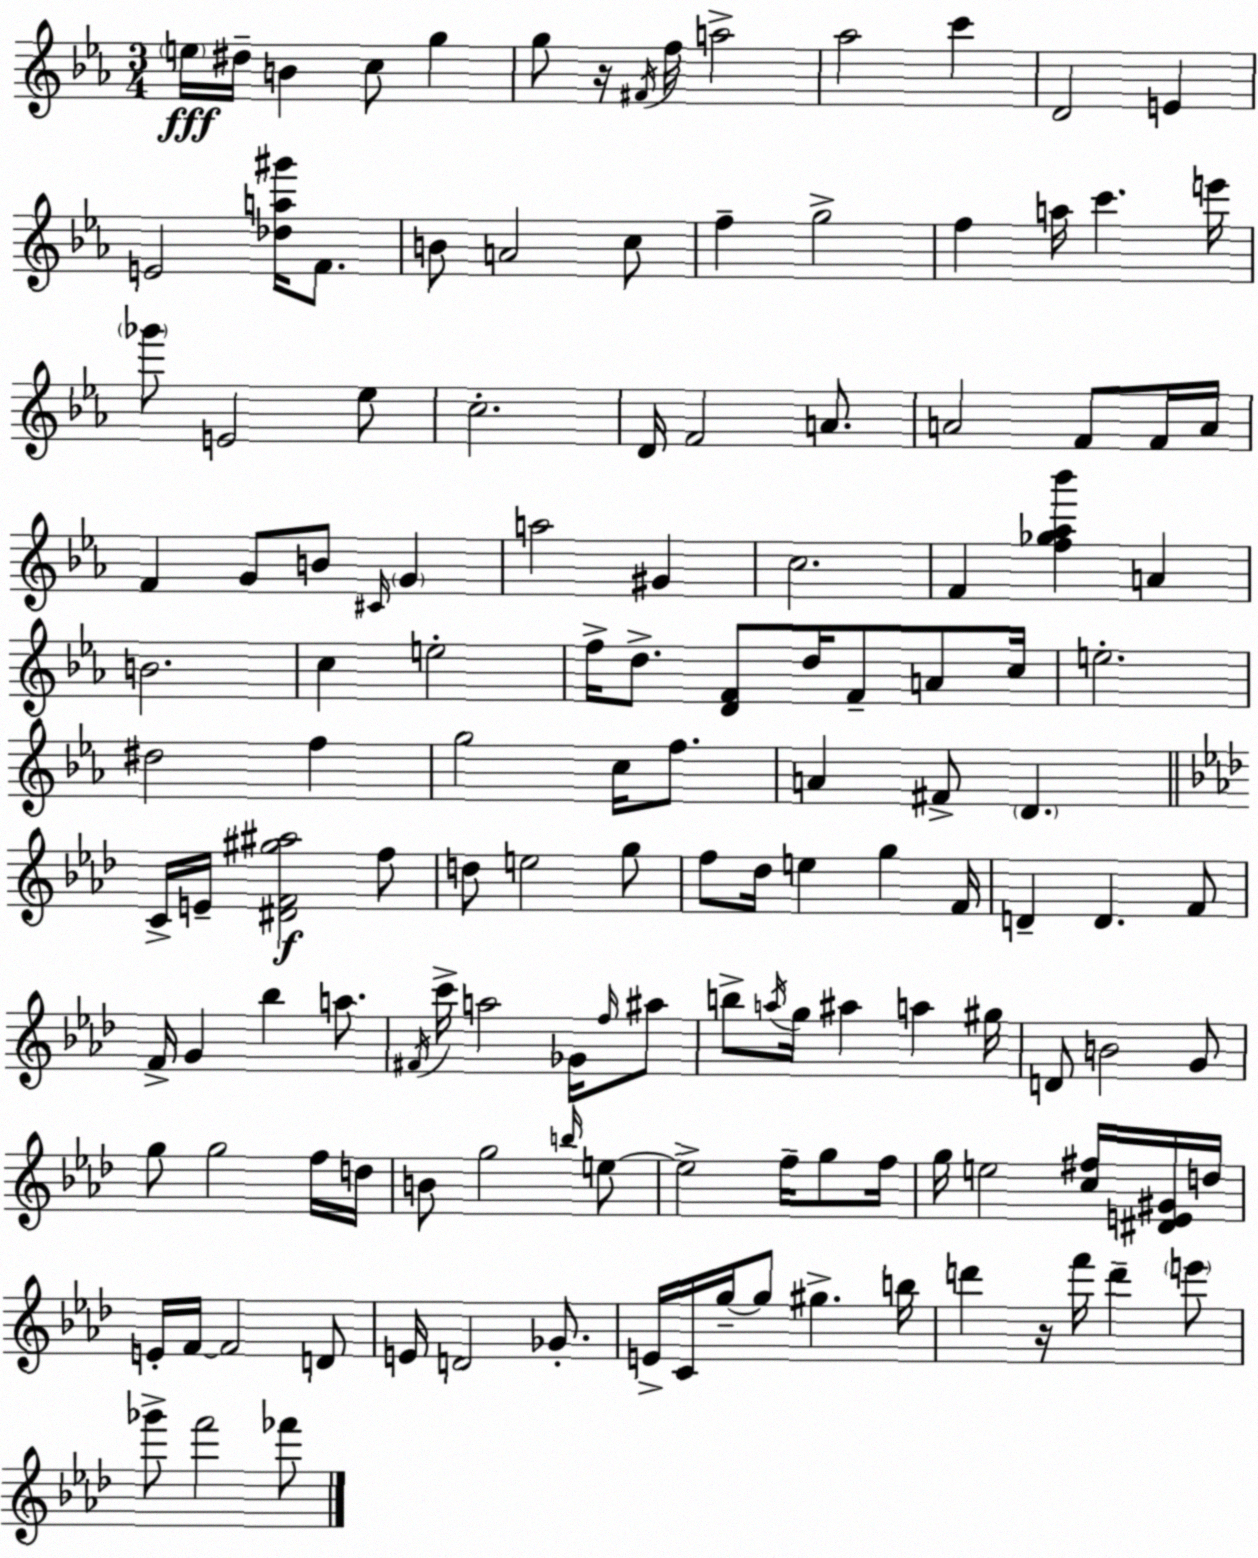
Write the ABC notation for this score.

X:1
T:
M:3/4
L:1/8
K:Eb
!fff!=e/2 !tenuto!^d/2 =B2 c g2 | g z/2 {/^F/2} =f/2 !accent!=a4 | a4 c'2 | D4 =E2 |
=E4 [_d=a^g']/2 F3/2 | =B =A4 c | !tenuto!f2 !accent!g4 | f2 =a/2 c'3 =e'/2 |
_g' =E4 _e | .c6 | D/2 F4 =A3/2 | =A4 F F/2 =A/2 |
F2 G =B {^C/2} G2 | =a4 ^G2 | c6 | F2 [f_gab']2 =A2 |
=B6 | c2 .=e4 | !accent!f/2 !accent!d3/2 [DF] d/2 !tenuto!F =A c/2 | .=e6 |
^d4 f2 | g4 c/2 f3/2 | =A2 !accent!^F D3 ||
K:Ab
!accent!C/2 !tenuto!=E/2 !f![^DF^g^a]4 f | =d =e4 g | f d/2 =e2 g2 F/2 | !tenuto!=D2 =D3 F |
!accent!F/2 G2 b2 =a3/2 | {/^F/2} !accent!c'/2 =a4 _G/2 {=f/2} ^a | !accent!=b {/=a/2} g/2 ^a2 =a2 ^g/2 | =D =B4 G |
g g4 f/2 =d/2 | =B g4 {=b/2} =e- | !accent!=e4 !tenuto!f/2 g f/2 | g/2 =e4 [c^f]/2 [^D=E^G]/2 =d/2 |
.=E/2 F/2- F4 =D | =E/2 =D4 ._G3/2 | !accent!=E/2 C/2 !tenuto!g/2- g !accent!^g3 =b/2 | =d'2 z/2 f'/2 !tenuto!=d'2 =e' |
!accent!_g' f'4 _f' |]